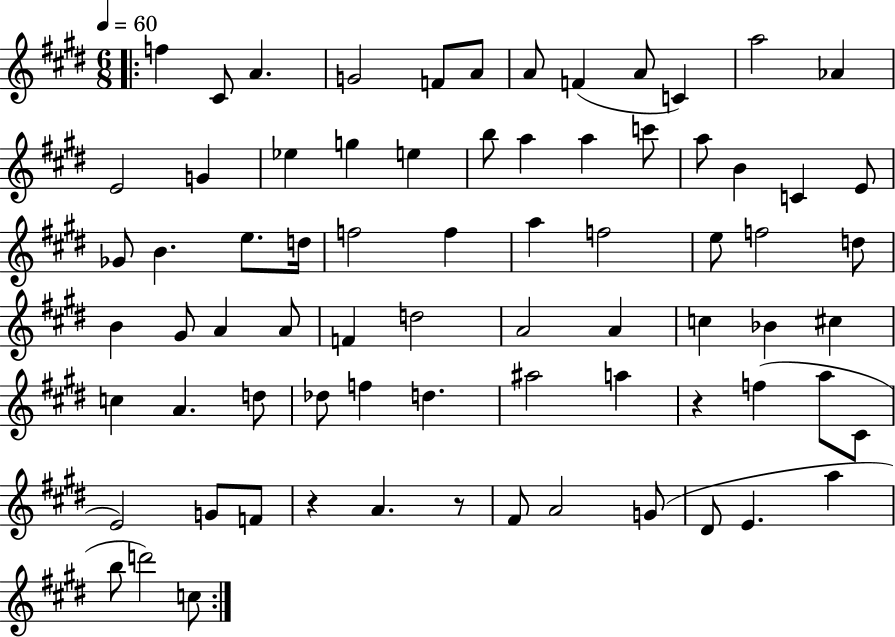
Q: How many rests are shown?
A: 3